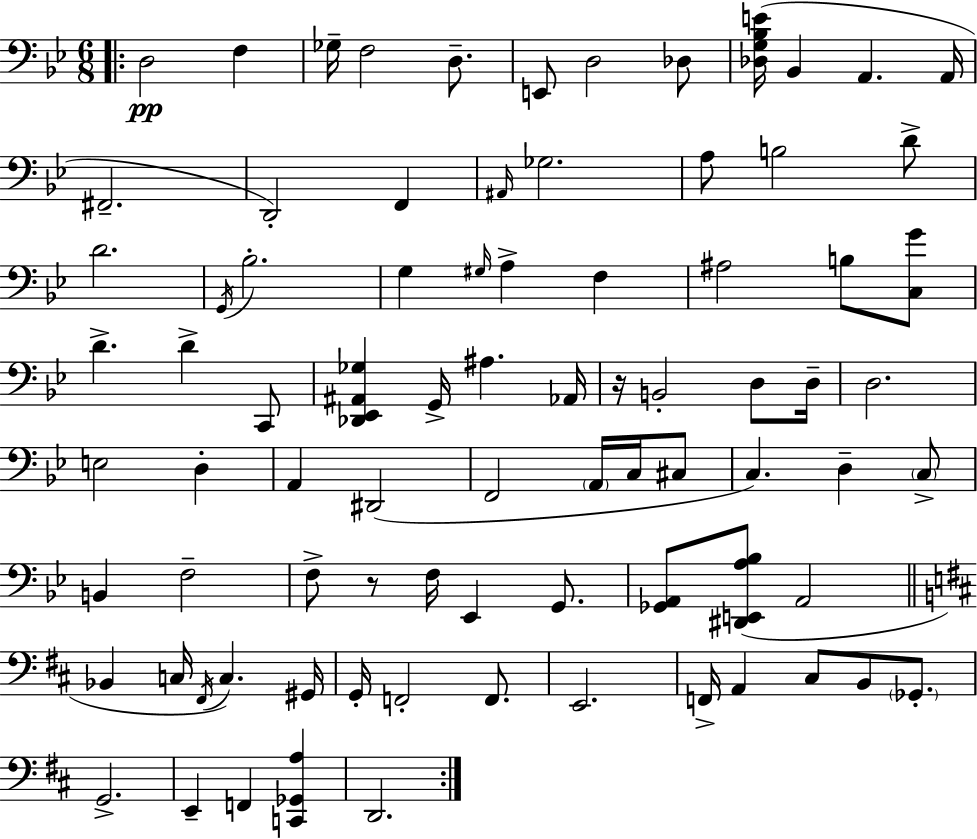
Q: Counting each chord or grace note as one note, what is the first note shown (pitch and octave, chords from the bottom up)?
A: D3